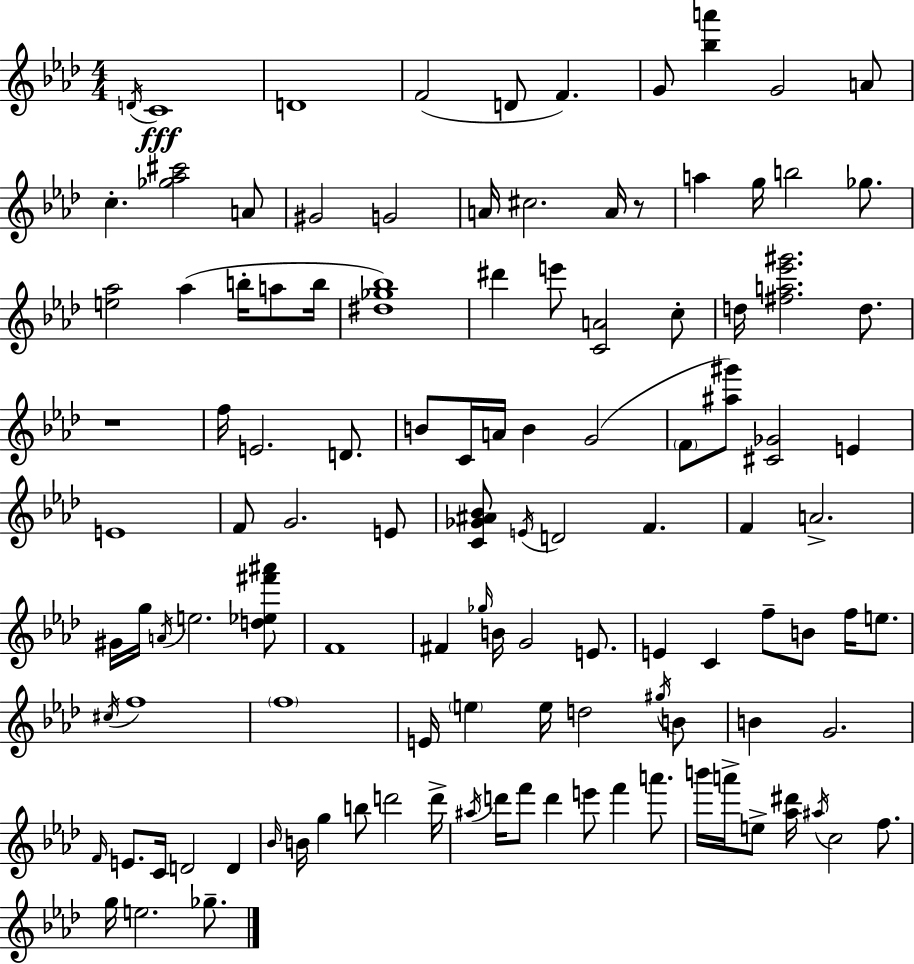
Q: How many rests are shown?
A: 2